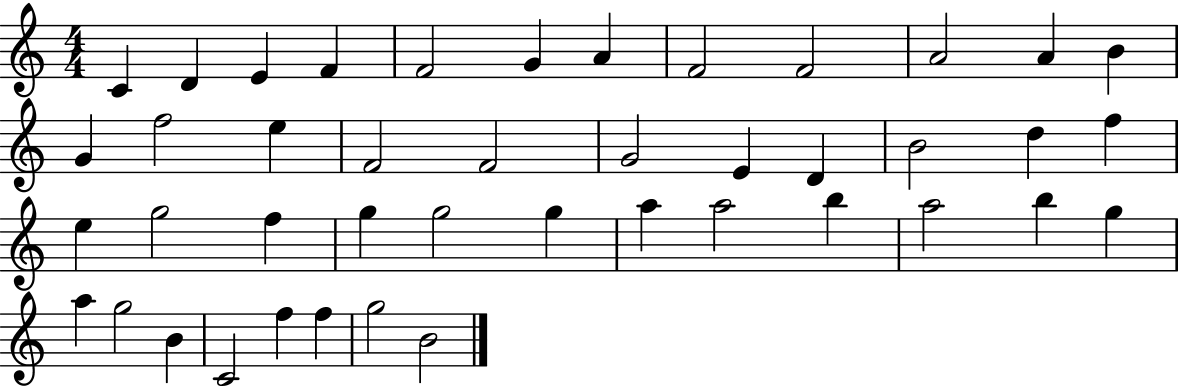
C4/q D4/q E4/q F4/q F4/h G4/q A4/q F4/h F4/h A4/h A4/q B4/q G4/q F5/h E5/q F4/h F4/h G4/h E4/q D4/q B4/h D5/q F5/q E5/q G5/h F5/q G5/q G5/h G5/q A5/q A5/h B5/q A5/h B5/q G5/q A5/q G5/h B4/q C4/h F5/q F5/q G5/h B4/h